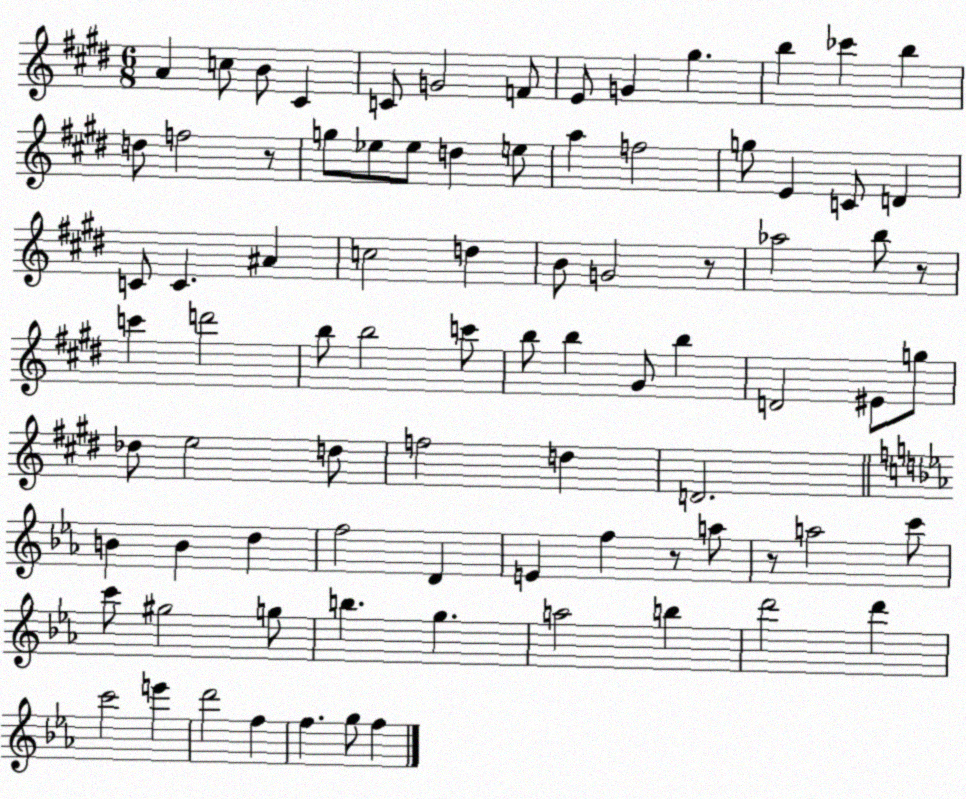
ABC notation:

X:1
T:
M:6/8
L:1/8
K:E
A2 =c B ^C2 | =C =G4 =F | E =G2 ^g3 | b2 _c'2 b2 |
=d =f4 z | =g _e _e =d2 =e | a2 =f4 | =g E2 =C =D2 |
=C =C3 ^A2 | =c4 =d2 | B =G4 z | _a4 b z |
=c'2 =d'4 | b b4 =c' | b b2 G b2 | =D4 ^E =g |
_d e4 =d | =f4 =d2 | =D6 ||
K:Eb
=B2 =B2 d2 | f4 D2 | =E2 f2 z =a | z =a4 c' |
c' ^g4 =g | =b3 g3 | =a4 =b2 | d'4 d'2 |
c'4 =e'2 | d'4 f2 | f3 g f2 |]